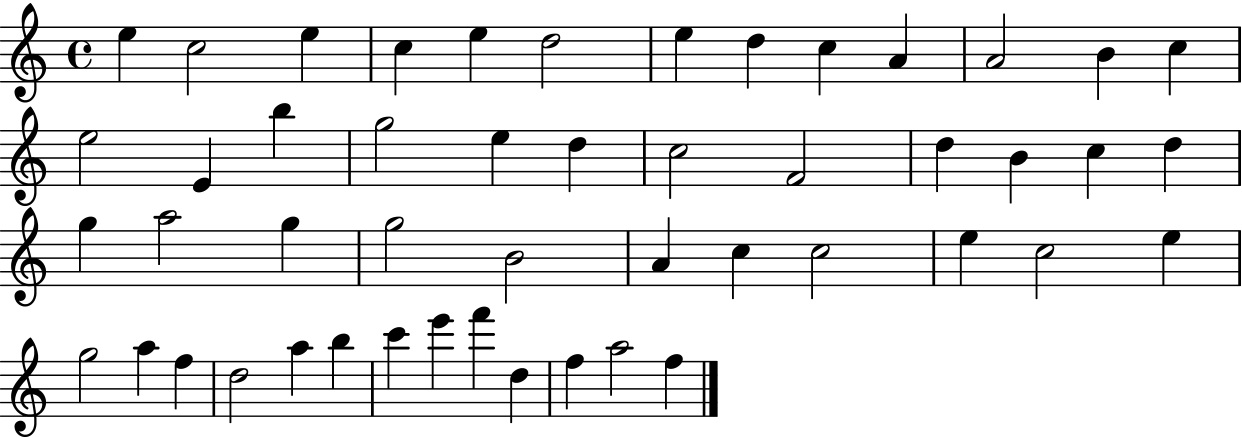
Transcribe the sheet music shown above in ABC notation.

X:1
T:
M:C
L:1/8
K:C
e2 c4 e2 | c2 e2 d4 | e2 d2 c2 A2 | A4 B2 c2 |
e4 E2 b2 | g4 e2 d2 | c4 F4 | d2 B2 c2 d2 |
g2 a4 g2 | g4 B4 | A2 c2 c4 | e2 c4 e2 |
g4 a2 f2 | d4 a2 b2 | c'2 e'2 f'2 d2 | f2 a4 f2 |]